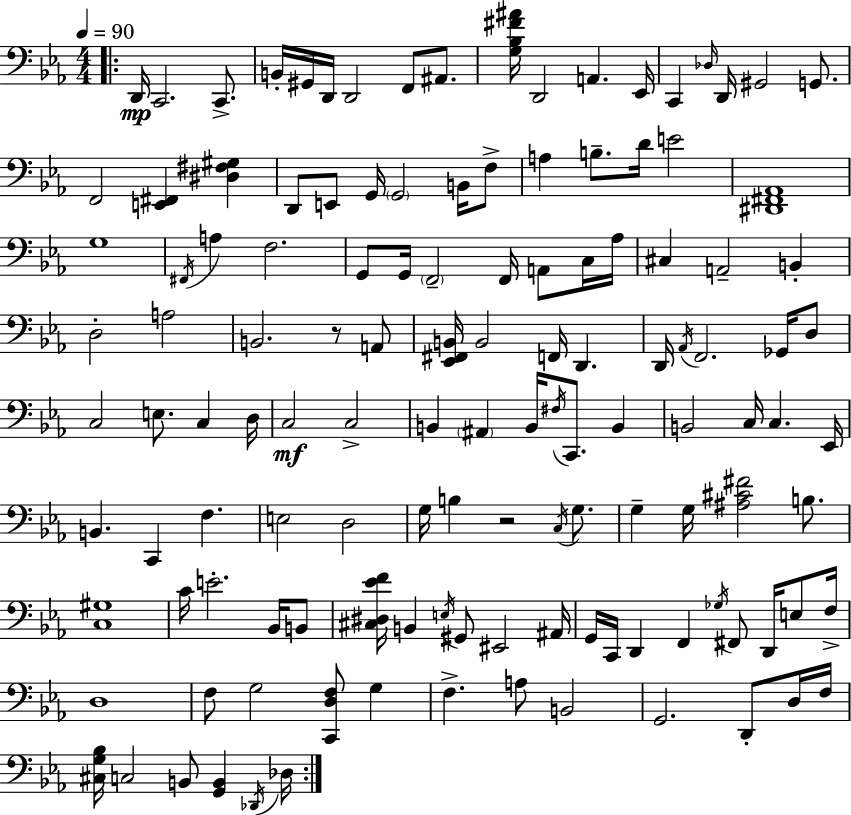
X:1
T:
M:4/4
L:1/8
Q:1/4=90
K:Eb clef=bass
|: !mp!D,,/2 C,,6 !accent!C,,3/2 | .=B,,/2 ^G,,/2 D,,/2 D,,4 F,, ^A,,3/2 | [G,B,^F^A]/2 D,,4 =A,,3 E,,/2 | C,,2 {_D,/2} =D,,/2 ^G,,4 =G,,3/2 |
F,,4 [=E,,^F,,]2 [^D,^F,^G,]2 | D,, =E,, G,,/2 G,,4 =B,,/2 !accent!F, | =A,2 !tenuto!=B,3/2 D/2 =E4 | [^D,,^F,,A,,]8 |
G,8 | {/^F,,/2} =A,2 =F,6 | G,, G,,/2 !tenuto!F,,4 F,,/2 =A,, C,/2 _A,/2 | ^C,2 !tenuto!=A,,4 .=B,,2 |
.D,4 =A,4 | =B,,6 z =A,, | [E,,^F,,=B,,]/2 =B,,4 =F,,/2 D,,3 | D,,/2 {/A,,/2} F,,6 _G,,/2 D, |
C,4 =E,3/2 C,2 D,/2 | !mf!C,4 !accent!C,4 | =B,,2 ^A,,2 =B,,/2 {/^F,/2} C,,3/2 =B,,2 | =B,,4 C,/2 C,3 E,,/2 |
=B,,3 C,,2 F,3 | =E,4 D,4 | G,/2 =B,2 z4 {/C,/2} G,3/2 | !tenuto!G,2 G,/2 [^A,^C^F]4 =B,3/2 |
[C,^G,]8 | C/2 .=E6 B,,/2 =B,, | [^C,^D,EF]/2 =B,,2 {/=E,/2} ^G,, ^E,,4 ^A,,/2 | G,,/2 C,,/2 D,,2 F,,2 {/_G,/2} ^F,, D,,/2 =E, !accent!=F,/2 |
D,8 | F, G,4 [C,,D,F,] G,2 | !accent!F,3 =A, =B,,4 | G,,6 .D,, D,/2 F,/2 |
[^C,G,B,]/2 =C,4 =B,, [G,,=B,,]2 {/_D,,/2} _D,/2 :|